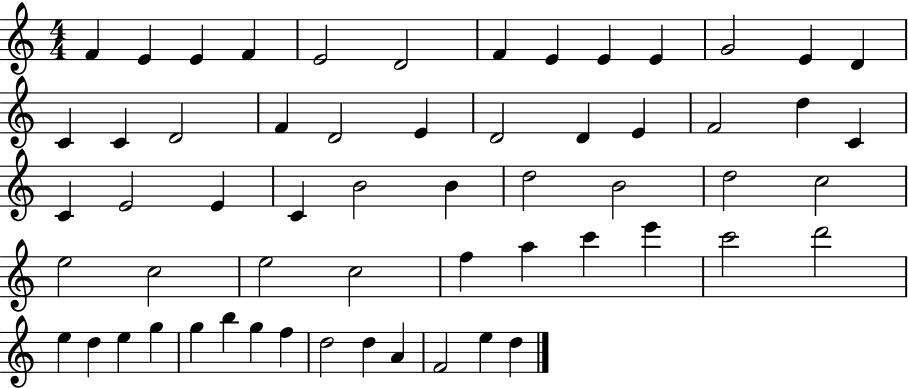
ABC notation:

X:1
T:
M:4/4
L:1/8
K:C
F2 E2 E2 F2 | E4 D4 | F2 E2 E2 E2 | G4 E2 D2 |
C2 C2 D4 | F2 D4 E2 | D4 D2 E2 | F4 d2 C2 |
C2 E4 E2 | C2 B4 B2 | d4 B4 | d4 c4 |
e4 c4 | e4 c4 | f2 a2 c'2 e'2 | c'4 d'4 |
e2 d2 e2 g2 | g2 b2 g2 f2 | d4 d2 A2 | F4 e2 d2 |]